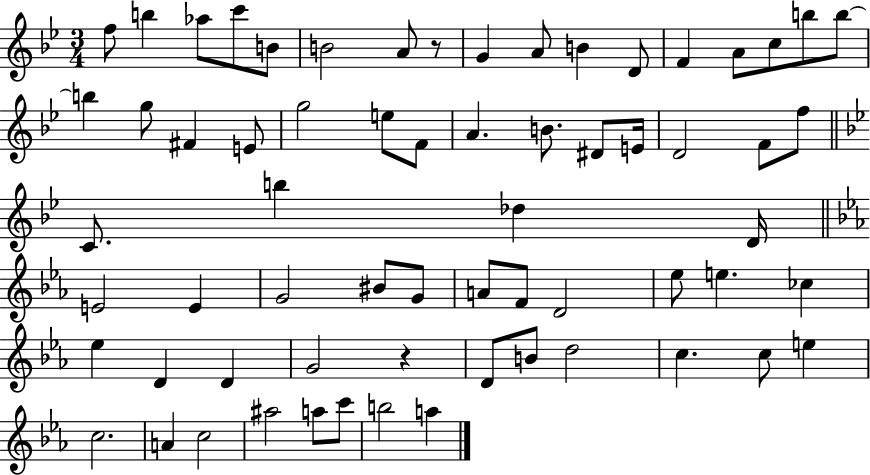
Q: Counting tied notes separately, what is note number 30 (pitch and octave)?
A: F5